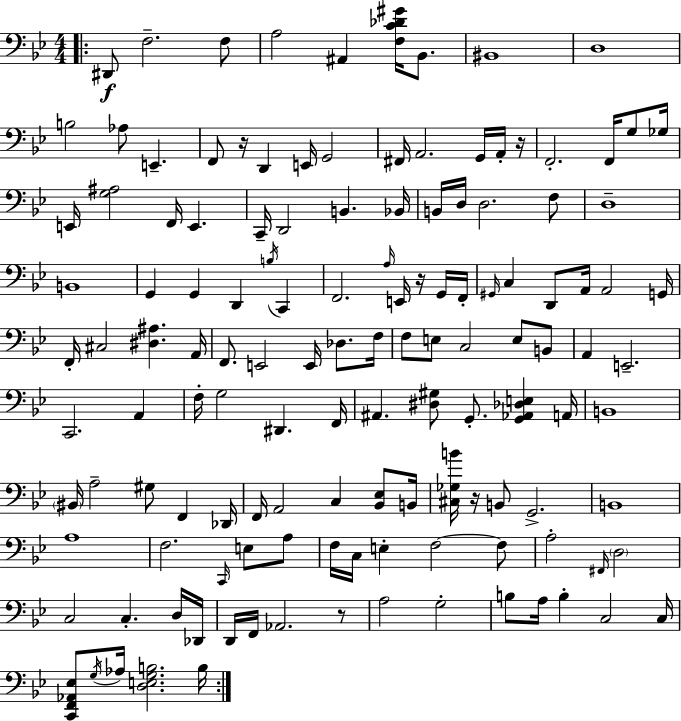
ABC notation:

X:1
T:
M:4/4
L:1/8
K:Gm clef=bass
|: !f!^D,, !tenuto!F,6 F, | A,4 ^A,,2 [F,C_D^G]/2 B,,3/2 | ^B,,8 | D,8 |
=B,4 _A, !tenuto!=E,,3 | F,, z/2 D,,2 =E,,/2 G,,4 | ^F,,/2 A,,6 G,,/2 .A,,/2 z/2 | .F,,6 F,,/2 G, _G,/2 |
=E,,/2 [G,^A,]4 F,,/2 =E,,3 | !tenuto!C,,/2 D,,4 =B,,3 _B,,/2 | =B,,/2 D,/2 D,6 F, | !tenuto!D,8 |
=B,,8 | G,,2 G,,2 D,,2 {/=B,/2} C,,2 | F,,6 {A,/2} =E,,/2 z/2 G,,/2 .F,,/2 | {^G,,/2} C,2 D,, A,,/2 A,,4 =G,,/2 |
.F,,/2 ^C,4 [^D,^A,]3 =A,,/2 | F,,3/2 =E,,4 =E,,/2 _D,3/2 F,/2 | F, =E, C,4 =E, =B,, | A,,2 !tenuto!=E,,6 |
C,,6 A,,2 | .F,/2 G,4 ^D,,3 F,,/2 | ^A,,3 [^D,^G,] .=G,,3/2 [=G,,_A,,_D,=E,]2 =A,,/2 | =B,,8 |
^B,,/2 !tenuto!A,4 ^G, F,,2 _D,,/2 | F,,/2 A,,4 C,2 [B,,E,] =B,,/2 | [^C,_G,=B]/2 z/2 =B,, !accent!=G,,6 | =B,,8 |
A,8 | F,6 {C,,/2} =E, A, | F,/2 C,/2 .=E,2 F,4- F, | .A,4 {^F,,/2} D,4 |
C,4 .C,3 D,/2 _D,,/2 | D,,/2 F,,/2 _A,,6 z | A,4 .G,4 | =B, A,/2 .=B,2 C,4 C,/2 |
[C,,F,,_A,,E,] {/G,/2} _A,/2 [D,=E,G,=B,]6 =B,/2 :|